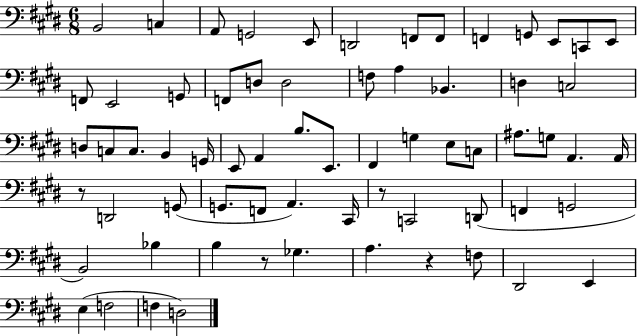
X:1
T:
M:6/8
L:1/8
K:E clef=bass
B,,4 =C,2 | A,, =G,,4 E,, | =D,,4 =F,, =F,, | =F,,2 =G,, E,, =C,, E,, |
=F,, E,,4 =G,, | =F,, =D, =D,4 | =F, A,2 _B,,3 | =D,2 =C,4 |
=D, =C, =C,3/2 B,,2 =G,,/2 | E,, A,,2 B,3/2 E,,3/2 | F,,2 =G,2 E, =C, | ^A,3/2 =G, =A,,3 =A,,/2 |
z =D,,4 (=G,, | =G,,3/2 =F,, A,,3) C,,/2 | z =C,,4 (=D,, | =F,,2 =G,,4 |
B,,4) _B,2 | B,2 z _G,3 | A,3 z2 =F, | D,,4 E,,2 |
(E,2 =F,4 | =F,2 =D,4) |]